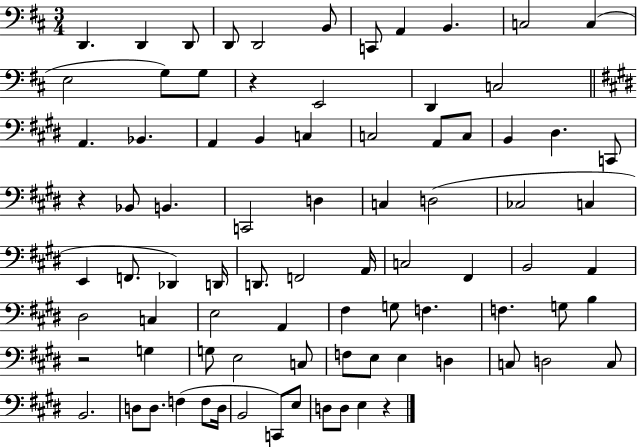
D2/q. D2/q D2/e D2/e D2/h B2/e C2/e A2/q B2/q. C3/h C3/q E3/h G3/e G3/e R/q E2/h D2/q C3/h A2/q. Bb2/q. A2/q B2/q C3/q C3/h A2/e C3/e B2/q D#3/q. C2/e R/q Bb2/e B2/q. C2/h D3/q C3/q D3/h Cb3/h C3/q E2/q F2/e. Db2/q D2/s D2/e. F2/h A2/s C3/h F#2/q B2/h A2/q D#3/h C3/q E3/h A2/q F#3/q G3/e F3/q. F3/q. G3/e B3/q R/h G3/q G3/e E3/h C3/e F3/e E3/e E3/q D3/q C3/e D3/h C3/e B2/h. D3/e D3/e. F3/q F3/e D3/s B2/h C2/e E3/e D3/e D3/e E3/q R/q